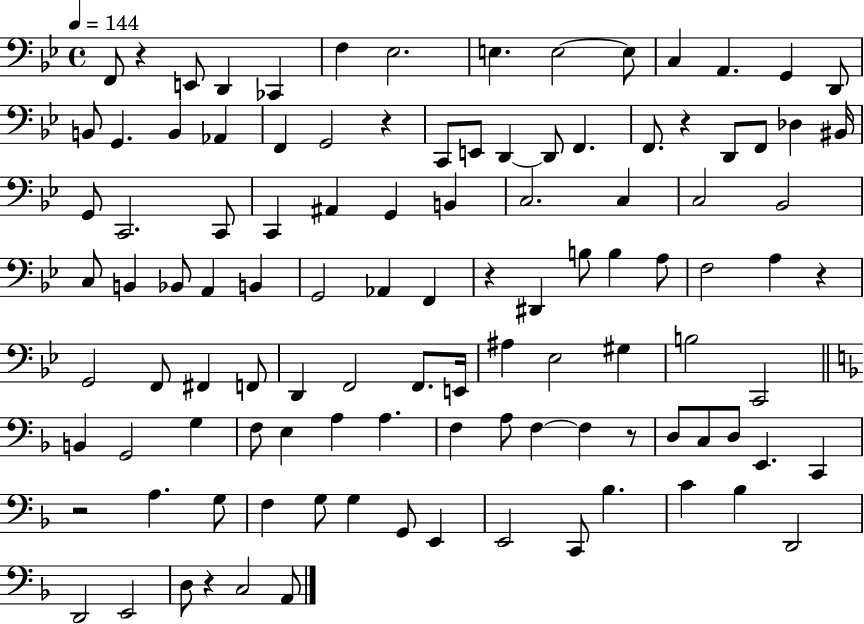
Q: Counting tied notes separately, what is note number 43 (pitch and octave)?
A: Bb2